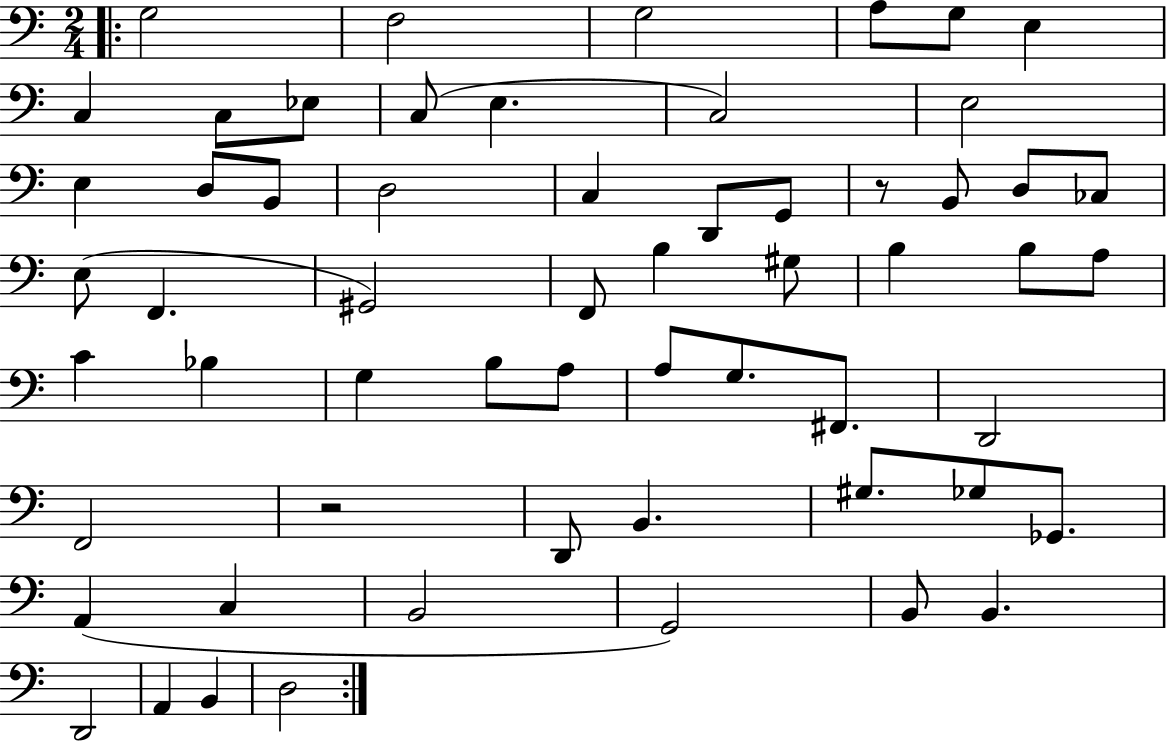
G3/h F3/h G3/h A3/e G3/e E3/q C3/q C3/e Eb3/e C3/e E3/q. C3/h E3/h E3/q D3/e B2/e D3/h C3/q D2/e G2/e R/e B2/e D3/e Cb3/e E3/e F2/q. G#2/h F2/e B3/q G#3/e B3/q B3/e A3/e C4/q Bb3/q G3/q B3/e A3/e A3/e G3/e. F#2/e. D2/h F2/h R/h D2/e B2/q. G#3/e. Gb3/e Gb2/e. A2/q C3/q B2/h G2/h B2/e B2/q. D2/h A2/q B2/q D3/h